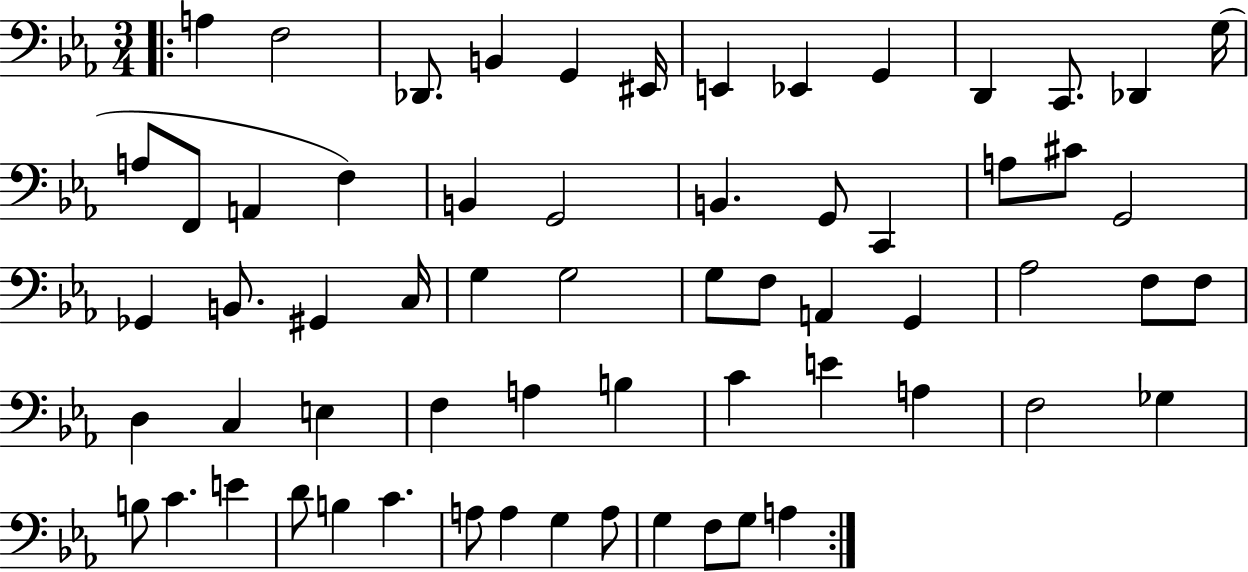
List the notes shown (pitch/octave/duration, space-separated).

A3/q F3/h Db2/e. B2/q G2/q E#2/s E2/q Eb2/q G2/q D2/q C2/e. Db2/q G3/s A3/e F2/e A2/q F3/q B2/q G2/h B2/q. G2/e C2/q A3/e C#4/e G2/h Gb2/q B2/e. G#2/q C3/s G3/q G3/h G3/e F3/e A2/q G2/q Ab3/h F3/e F3/e D3/q C3/q E3/q F3/q A3/q B3/q C4/q E4/q A3/q F3/h Gb3/q B3/e C4/q. E4/q D4/e B3/q C4/q. A3/e A3/q G3/q A3/e G3/q F3/e G3/e A3/q